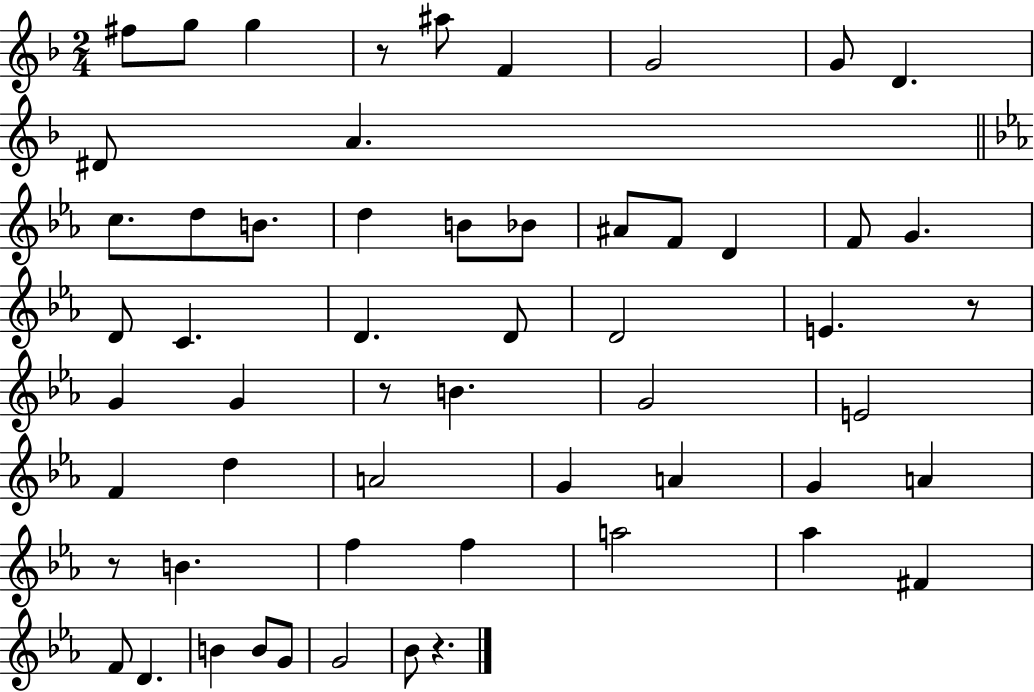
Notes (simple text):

F#5/e G5/e G5/q R/e A#5/e F4/q G4/h G4/e D4/q. D#4/e A4/q. C5/e. D5/e B4/e. D5/q B4/e Bb4/e A#4/e F4/e D4/q F4/e G4/q. D4/e C4/q. D4/q. D4/e D4/h E4/q. R/e G4/q G4/q R/e B4/q. G4/h E4/h F4/q D5/q A4/h G4/q A4/q G4/q A4/q R/e B4/q. F5/q F5/q A5/h Ab5/q F#4/q F4/e D4/q. B4/q B4/e G4/e G4/h Bb4/e R/q.